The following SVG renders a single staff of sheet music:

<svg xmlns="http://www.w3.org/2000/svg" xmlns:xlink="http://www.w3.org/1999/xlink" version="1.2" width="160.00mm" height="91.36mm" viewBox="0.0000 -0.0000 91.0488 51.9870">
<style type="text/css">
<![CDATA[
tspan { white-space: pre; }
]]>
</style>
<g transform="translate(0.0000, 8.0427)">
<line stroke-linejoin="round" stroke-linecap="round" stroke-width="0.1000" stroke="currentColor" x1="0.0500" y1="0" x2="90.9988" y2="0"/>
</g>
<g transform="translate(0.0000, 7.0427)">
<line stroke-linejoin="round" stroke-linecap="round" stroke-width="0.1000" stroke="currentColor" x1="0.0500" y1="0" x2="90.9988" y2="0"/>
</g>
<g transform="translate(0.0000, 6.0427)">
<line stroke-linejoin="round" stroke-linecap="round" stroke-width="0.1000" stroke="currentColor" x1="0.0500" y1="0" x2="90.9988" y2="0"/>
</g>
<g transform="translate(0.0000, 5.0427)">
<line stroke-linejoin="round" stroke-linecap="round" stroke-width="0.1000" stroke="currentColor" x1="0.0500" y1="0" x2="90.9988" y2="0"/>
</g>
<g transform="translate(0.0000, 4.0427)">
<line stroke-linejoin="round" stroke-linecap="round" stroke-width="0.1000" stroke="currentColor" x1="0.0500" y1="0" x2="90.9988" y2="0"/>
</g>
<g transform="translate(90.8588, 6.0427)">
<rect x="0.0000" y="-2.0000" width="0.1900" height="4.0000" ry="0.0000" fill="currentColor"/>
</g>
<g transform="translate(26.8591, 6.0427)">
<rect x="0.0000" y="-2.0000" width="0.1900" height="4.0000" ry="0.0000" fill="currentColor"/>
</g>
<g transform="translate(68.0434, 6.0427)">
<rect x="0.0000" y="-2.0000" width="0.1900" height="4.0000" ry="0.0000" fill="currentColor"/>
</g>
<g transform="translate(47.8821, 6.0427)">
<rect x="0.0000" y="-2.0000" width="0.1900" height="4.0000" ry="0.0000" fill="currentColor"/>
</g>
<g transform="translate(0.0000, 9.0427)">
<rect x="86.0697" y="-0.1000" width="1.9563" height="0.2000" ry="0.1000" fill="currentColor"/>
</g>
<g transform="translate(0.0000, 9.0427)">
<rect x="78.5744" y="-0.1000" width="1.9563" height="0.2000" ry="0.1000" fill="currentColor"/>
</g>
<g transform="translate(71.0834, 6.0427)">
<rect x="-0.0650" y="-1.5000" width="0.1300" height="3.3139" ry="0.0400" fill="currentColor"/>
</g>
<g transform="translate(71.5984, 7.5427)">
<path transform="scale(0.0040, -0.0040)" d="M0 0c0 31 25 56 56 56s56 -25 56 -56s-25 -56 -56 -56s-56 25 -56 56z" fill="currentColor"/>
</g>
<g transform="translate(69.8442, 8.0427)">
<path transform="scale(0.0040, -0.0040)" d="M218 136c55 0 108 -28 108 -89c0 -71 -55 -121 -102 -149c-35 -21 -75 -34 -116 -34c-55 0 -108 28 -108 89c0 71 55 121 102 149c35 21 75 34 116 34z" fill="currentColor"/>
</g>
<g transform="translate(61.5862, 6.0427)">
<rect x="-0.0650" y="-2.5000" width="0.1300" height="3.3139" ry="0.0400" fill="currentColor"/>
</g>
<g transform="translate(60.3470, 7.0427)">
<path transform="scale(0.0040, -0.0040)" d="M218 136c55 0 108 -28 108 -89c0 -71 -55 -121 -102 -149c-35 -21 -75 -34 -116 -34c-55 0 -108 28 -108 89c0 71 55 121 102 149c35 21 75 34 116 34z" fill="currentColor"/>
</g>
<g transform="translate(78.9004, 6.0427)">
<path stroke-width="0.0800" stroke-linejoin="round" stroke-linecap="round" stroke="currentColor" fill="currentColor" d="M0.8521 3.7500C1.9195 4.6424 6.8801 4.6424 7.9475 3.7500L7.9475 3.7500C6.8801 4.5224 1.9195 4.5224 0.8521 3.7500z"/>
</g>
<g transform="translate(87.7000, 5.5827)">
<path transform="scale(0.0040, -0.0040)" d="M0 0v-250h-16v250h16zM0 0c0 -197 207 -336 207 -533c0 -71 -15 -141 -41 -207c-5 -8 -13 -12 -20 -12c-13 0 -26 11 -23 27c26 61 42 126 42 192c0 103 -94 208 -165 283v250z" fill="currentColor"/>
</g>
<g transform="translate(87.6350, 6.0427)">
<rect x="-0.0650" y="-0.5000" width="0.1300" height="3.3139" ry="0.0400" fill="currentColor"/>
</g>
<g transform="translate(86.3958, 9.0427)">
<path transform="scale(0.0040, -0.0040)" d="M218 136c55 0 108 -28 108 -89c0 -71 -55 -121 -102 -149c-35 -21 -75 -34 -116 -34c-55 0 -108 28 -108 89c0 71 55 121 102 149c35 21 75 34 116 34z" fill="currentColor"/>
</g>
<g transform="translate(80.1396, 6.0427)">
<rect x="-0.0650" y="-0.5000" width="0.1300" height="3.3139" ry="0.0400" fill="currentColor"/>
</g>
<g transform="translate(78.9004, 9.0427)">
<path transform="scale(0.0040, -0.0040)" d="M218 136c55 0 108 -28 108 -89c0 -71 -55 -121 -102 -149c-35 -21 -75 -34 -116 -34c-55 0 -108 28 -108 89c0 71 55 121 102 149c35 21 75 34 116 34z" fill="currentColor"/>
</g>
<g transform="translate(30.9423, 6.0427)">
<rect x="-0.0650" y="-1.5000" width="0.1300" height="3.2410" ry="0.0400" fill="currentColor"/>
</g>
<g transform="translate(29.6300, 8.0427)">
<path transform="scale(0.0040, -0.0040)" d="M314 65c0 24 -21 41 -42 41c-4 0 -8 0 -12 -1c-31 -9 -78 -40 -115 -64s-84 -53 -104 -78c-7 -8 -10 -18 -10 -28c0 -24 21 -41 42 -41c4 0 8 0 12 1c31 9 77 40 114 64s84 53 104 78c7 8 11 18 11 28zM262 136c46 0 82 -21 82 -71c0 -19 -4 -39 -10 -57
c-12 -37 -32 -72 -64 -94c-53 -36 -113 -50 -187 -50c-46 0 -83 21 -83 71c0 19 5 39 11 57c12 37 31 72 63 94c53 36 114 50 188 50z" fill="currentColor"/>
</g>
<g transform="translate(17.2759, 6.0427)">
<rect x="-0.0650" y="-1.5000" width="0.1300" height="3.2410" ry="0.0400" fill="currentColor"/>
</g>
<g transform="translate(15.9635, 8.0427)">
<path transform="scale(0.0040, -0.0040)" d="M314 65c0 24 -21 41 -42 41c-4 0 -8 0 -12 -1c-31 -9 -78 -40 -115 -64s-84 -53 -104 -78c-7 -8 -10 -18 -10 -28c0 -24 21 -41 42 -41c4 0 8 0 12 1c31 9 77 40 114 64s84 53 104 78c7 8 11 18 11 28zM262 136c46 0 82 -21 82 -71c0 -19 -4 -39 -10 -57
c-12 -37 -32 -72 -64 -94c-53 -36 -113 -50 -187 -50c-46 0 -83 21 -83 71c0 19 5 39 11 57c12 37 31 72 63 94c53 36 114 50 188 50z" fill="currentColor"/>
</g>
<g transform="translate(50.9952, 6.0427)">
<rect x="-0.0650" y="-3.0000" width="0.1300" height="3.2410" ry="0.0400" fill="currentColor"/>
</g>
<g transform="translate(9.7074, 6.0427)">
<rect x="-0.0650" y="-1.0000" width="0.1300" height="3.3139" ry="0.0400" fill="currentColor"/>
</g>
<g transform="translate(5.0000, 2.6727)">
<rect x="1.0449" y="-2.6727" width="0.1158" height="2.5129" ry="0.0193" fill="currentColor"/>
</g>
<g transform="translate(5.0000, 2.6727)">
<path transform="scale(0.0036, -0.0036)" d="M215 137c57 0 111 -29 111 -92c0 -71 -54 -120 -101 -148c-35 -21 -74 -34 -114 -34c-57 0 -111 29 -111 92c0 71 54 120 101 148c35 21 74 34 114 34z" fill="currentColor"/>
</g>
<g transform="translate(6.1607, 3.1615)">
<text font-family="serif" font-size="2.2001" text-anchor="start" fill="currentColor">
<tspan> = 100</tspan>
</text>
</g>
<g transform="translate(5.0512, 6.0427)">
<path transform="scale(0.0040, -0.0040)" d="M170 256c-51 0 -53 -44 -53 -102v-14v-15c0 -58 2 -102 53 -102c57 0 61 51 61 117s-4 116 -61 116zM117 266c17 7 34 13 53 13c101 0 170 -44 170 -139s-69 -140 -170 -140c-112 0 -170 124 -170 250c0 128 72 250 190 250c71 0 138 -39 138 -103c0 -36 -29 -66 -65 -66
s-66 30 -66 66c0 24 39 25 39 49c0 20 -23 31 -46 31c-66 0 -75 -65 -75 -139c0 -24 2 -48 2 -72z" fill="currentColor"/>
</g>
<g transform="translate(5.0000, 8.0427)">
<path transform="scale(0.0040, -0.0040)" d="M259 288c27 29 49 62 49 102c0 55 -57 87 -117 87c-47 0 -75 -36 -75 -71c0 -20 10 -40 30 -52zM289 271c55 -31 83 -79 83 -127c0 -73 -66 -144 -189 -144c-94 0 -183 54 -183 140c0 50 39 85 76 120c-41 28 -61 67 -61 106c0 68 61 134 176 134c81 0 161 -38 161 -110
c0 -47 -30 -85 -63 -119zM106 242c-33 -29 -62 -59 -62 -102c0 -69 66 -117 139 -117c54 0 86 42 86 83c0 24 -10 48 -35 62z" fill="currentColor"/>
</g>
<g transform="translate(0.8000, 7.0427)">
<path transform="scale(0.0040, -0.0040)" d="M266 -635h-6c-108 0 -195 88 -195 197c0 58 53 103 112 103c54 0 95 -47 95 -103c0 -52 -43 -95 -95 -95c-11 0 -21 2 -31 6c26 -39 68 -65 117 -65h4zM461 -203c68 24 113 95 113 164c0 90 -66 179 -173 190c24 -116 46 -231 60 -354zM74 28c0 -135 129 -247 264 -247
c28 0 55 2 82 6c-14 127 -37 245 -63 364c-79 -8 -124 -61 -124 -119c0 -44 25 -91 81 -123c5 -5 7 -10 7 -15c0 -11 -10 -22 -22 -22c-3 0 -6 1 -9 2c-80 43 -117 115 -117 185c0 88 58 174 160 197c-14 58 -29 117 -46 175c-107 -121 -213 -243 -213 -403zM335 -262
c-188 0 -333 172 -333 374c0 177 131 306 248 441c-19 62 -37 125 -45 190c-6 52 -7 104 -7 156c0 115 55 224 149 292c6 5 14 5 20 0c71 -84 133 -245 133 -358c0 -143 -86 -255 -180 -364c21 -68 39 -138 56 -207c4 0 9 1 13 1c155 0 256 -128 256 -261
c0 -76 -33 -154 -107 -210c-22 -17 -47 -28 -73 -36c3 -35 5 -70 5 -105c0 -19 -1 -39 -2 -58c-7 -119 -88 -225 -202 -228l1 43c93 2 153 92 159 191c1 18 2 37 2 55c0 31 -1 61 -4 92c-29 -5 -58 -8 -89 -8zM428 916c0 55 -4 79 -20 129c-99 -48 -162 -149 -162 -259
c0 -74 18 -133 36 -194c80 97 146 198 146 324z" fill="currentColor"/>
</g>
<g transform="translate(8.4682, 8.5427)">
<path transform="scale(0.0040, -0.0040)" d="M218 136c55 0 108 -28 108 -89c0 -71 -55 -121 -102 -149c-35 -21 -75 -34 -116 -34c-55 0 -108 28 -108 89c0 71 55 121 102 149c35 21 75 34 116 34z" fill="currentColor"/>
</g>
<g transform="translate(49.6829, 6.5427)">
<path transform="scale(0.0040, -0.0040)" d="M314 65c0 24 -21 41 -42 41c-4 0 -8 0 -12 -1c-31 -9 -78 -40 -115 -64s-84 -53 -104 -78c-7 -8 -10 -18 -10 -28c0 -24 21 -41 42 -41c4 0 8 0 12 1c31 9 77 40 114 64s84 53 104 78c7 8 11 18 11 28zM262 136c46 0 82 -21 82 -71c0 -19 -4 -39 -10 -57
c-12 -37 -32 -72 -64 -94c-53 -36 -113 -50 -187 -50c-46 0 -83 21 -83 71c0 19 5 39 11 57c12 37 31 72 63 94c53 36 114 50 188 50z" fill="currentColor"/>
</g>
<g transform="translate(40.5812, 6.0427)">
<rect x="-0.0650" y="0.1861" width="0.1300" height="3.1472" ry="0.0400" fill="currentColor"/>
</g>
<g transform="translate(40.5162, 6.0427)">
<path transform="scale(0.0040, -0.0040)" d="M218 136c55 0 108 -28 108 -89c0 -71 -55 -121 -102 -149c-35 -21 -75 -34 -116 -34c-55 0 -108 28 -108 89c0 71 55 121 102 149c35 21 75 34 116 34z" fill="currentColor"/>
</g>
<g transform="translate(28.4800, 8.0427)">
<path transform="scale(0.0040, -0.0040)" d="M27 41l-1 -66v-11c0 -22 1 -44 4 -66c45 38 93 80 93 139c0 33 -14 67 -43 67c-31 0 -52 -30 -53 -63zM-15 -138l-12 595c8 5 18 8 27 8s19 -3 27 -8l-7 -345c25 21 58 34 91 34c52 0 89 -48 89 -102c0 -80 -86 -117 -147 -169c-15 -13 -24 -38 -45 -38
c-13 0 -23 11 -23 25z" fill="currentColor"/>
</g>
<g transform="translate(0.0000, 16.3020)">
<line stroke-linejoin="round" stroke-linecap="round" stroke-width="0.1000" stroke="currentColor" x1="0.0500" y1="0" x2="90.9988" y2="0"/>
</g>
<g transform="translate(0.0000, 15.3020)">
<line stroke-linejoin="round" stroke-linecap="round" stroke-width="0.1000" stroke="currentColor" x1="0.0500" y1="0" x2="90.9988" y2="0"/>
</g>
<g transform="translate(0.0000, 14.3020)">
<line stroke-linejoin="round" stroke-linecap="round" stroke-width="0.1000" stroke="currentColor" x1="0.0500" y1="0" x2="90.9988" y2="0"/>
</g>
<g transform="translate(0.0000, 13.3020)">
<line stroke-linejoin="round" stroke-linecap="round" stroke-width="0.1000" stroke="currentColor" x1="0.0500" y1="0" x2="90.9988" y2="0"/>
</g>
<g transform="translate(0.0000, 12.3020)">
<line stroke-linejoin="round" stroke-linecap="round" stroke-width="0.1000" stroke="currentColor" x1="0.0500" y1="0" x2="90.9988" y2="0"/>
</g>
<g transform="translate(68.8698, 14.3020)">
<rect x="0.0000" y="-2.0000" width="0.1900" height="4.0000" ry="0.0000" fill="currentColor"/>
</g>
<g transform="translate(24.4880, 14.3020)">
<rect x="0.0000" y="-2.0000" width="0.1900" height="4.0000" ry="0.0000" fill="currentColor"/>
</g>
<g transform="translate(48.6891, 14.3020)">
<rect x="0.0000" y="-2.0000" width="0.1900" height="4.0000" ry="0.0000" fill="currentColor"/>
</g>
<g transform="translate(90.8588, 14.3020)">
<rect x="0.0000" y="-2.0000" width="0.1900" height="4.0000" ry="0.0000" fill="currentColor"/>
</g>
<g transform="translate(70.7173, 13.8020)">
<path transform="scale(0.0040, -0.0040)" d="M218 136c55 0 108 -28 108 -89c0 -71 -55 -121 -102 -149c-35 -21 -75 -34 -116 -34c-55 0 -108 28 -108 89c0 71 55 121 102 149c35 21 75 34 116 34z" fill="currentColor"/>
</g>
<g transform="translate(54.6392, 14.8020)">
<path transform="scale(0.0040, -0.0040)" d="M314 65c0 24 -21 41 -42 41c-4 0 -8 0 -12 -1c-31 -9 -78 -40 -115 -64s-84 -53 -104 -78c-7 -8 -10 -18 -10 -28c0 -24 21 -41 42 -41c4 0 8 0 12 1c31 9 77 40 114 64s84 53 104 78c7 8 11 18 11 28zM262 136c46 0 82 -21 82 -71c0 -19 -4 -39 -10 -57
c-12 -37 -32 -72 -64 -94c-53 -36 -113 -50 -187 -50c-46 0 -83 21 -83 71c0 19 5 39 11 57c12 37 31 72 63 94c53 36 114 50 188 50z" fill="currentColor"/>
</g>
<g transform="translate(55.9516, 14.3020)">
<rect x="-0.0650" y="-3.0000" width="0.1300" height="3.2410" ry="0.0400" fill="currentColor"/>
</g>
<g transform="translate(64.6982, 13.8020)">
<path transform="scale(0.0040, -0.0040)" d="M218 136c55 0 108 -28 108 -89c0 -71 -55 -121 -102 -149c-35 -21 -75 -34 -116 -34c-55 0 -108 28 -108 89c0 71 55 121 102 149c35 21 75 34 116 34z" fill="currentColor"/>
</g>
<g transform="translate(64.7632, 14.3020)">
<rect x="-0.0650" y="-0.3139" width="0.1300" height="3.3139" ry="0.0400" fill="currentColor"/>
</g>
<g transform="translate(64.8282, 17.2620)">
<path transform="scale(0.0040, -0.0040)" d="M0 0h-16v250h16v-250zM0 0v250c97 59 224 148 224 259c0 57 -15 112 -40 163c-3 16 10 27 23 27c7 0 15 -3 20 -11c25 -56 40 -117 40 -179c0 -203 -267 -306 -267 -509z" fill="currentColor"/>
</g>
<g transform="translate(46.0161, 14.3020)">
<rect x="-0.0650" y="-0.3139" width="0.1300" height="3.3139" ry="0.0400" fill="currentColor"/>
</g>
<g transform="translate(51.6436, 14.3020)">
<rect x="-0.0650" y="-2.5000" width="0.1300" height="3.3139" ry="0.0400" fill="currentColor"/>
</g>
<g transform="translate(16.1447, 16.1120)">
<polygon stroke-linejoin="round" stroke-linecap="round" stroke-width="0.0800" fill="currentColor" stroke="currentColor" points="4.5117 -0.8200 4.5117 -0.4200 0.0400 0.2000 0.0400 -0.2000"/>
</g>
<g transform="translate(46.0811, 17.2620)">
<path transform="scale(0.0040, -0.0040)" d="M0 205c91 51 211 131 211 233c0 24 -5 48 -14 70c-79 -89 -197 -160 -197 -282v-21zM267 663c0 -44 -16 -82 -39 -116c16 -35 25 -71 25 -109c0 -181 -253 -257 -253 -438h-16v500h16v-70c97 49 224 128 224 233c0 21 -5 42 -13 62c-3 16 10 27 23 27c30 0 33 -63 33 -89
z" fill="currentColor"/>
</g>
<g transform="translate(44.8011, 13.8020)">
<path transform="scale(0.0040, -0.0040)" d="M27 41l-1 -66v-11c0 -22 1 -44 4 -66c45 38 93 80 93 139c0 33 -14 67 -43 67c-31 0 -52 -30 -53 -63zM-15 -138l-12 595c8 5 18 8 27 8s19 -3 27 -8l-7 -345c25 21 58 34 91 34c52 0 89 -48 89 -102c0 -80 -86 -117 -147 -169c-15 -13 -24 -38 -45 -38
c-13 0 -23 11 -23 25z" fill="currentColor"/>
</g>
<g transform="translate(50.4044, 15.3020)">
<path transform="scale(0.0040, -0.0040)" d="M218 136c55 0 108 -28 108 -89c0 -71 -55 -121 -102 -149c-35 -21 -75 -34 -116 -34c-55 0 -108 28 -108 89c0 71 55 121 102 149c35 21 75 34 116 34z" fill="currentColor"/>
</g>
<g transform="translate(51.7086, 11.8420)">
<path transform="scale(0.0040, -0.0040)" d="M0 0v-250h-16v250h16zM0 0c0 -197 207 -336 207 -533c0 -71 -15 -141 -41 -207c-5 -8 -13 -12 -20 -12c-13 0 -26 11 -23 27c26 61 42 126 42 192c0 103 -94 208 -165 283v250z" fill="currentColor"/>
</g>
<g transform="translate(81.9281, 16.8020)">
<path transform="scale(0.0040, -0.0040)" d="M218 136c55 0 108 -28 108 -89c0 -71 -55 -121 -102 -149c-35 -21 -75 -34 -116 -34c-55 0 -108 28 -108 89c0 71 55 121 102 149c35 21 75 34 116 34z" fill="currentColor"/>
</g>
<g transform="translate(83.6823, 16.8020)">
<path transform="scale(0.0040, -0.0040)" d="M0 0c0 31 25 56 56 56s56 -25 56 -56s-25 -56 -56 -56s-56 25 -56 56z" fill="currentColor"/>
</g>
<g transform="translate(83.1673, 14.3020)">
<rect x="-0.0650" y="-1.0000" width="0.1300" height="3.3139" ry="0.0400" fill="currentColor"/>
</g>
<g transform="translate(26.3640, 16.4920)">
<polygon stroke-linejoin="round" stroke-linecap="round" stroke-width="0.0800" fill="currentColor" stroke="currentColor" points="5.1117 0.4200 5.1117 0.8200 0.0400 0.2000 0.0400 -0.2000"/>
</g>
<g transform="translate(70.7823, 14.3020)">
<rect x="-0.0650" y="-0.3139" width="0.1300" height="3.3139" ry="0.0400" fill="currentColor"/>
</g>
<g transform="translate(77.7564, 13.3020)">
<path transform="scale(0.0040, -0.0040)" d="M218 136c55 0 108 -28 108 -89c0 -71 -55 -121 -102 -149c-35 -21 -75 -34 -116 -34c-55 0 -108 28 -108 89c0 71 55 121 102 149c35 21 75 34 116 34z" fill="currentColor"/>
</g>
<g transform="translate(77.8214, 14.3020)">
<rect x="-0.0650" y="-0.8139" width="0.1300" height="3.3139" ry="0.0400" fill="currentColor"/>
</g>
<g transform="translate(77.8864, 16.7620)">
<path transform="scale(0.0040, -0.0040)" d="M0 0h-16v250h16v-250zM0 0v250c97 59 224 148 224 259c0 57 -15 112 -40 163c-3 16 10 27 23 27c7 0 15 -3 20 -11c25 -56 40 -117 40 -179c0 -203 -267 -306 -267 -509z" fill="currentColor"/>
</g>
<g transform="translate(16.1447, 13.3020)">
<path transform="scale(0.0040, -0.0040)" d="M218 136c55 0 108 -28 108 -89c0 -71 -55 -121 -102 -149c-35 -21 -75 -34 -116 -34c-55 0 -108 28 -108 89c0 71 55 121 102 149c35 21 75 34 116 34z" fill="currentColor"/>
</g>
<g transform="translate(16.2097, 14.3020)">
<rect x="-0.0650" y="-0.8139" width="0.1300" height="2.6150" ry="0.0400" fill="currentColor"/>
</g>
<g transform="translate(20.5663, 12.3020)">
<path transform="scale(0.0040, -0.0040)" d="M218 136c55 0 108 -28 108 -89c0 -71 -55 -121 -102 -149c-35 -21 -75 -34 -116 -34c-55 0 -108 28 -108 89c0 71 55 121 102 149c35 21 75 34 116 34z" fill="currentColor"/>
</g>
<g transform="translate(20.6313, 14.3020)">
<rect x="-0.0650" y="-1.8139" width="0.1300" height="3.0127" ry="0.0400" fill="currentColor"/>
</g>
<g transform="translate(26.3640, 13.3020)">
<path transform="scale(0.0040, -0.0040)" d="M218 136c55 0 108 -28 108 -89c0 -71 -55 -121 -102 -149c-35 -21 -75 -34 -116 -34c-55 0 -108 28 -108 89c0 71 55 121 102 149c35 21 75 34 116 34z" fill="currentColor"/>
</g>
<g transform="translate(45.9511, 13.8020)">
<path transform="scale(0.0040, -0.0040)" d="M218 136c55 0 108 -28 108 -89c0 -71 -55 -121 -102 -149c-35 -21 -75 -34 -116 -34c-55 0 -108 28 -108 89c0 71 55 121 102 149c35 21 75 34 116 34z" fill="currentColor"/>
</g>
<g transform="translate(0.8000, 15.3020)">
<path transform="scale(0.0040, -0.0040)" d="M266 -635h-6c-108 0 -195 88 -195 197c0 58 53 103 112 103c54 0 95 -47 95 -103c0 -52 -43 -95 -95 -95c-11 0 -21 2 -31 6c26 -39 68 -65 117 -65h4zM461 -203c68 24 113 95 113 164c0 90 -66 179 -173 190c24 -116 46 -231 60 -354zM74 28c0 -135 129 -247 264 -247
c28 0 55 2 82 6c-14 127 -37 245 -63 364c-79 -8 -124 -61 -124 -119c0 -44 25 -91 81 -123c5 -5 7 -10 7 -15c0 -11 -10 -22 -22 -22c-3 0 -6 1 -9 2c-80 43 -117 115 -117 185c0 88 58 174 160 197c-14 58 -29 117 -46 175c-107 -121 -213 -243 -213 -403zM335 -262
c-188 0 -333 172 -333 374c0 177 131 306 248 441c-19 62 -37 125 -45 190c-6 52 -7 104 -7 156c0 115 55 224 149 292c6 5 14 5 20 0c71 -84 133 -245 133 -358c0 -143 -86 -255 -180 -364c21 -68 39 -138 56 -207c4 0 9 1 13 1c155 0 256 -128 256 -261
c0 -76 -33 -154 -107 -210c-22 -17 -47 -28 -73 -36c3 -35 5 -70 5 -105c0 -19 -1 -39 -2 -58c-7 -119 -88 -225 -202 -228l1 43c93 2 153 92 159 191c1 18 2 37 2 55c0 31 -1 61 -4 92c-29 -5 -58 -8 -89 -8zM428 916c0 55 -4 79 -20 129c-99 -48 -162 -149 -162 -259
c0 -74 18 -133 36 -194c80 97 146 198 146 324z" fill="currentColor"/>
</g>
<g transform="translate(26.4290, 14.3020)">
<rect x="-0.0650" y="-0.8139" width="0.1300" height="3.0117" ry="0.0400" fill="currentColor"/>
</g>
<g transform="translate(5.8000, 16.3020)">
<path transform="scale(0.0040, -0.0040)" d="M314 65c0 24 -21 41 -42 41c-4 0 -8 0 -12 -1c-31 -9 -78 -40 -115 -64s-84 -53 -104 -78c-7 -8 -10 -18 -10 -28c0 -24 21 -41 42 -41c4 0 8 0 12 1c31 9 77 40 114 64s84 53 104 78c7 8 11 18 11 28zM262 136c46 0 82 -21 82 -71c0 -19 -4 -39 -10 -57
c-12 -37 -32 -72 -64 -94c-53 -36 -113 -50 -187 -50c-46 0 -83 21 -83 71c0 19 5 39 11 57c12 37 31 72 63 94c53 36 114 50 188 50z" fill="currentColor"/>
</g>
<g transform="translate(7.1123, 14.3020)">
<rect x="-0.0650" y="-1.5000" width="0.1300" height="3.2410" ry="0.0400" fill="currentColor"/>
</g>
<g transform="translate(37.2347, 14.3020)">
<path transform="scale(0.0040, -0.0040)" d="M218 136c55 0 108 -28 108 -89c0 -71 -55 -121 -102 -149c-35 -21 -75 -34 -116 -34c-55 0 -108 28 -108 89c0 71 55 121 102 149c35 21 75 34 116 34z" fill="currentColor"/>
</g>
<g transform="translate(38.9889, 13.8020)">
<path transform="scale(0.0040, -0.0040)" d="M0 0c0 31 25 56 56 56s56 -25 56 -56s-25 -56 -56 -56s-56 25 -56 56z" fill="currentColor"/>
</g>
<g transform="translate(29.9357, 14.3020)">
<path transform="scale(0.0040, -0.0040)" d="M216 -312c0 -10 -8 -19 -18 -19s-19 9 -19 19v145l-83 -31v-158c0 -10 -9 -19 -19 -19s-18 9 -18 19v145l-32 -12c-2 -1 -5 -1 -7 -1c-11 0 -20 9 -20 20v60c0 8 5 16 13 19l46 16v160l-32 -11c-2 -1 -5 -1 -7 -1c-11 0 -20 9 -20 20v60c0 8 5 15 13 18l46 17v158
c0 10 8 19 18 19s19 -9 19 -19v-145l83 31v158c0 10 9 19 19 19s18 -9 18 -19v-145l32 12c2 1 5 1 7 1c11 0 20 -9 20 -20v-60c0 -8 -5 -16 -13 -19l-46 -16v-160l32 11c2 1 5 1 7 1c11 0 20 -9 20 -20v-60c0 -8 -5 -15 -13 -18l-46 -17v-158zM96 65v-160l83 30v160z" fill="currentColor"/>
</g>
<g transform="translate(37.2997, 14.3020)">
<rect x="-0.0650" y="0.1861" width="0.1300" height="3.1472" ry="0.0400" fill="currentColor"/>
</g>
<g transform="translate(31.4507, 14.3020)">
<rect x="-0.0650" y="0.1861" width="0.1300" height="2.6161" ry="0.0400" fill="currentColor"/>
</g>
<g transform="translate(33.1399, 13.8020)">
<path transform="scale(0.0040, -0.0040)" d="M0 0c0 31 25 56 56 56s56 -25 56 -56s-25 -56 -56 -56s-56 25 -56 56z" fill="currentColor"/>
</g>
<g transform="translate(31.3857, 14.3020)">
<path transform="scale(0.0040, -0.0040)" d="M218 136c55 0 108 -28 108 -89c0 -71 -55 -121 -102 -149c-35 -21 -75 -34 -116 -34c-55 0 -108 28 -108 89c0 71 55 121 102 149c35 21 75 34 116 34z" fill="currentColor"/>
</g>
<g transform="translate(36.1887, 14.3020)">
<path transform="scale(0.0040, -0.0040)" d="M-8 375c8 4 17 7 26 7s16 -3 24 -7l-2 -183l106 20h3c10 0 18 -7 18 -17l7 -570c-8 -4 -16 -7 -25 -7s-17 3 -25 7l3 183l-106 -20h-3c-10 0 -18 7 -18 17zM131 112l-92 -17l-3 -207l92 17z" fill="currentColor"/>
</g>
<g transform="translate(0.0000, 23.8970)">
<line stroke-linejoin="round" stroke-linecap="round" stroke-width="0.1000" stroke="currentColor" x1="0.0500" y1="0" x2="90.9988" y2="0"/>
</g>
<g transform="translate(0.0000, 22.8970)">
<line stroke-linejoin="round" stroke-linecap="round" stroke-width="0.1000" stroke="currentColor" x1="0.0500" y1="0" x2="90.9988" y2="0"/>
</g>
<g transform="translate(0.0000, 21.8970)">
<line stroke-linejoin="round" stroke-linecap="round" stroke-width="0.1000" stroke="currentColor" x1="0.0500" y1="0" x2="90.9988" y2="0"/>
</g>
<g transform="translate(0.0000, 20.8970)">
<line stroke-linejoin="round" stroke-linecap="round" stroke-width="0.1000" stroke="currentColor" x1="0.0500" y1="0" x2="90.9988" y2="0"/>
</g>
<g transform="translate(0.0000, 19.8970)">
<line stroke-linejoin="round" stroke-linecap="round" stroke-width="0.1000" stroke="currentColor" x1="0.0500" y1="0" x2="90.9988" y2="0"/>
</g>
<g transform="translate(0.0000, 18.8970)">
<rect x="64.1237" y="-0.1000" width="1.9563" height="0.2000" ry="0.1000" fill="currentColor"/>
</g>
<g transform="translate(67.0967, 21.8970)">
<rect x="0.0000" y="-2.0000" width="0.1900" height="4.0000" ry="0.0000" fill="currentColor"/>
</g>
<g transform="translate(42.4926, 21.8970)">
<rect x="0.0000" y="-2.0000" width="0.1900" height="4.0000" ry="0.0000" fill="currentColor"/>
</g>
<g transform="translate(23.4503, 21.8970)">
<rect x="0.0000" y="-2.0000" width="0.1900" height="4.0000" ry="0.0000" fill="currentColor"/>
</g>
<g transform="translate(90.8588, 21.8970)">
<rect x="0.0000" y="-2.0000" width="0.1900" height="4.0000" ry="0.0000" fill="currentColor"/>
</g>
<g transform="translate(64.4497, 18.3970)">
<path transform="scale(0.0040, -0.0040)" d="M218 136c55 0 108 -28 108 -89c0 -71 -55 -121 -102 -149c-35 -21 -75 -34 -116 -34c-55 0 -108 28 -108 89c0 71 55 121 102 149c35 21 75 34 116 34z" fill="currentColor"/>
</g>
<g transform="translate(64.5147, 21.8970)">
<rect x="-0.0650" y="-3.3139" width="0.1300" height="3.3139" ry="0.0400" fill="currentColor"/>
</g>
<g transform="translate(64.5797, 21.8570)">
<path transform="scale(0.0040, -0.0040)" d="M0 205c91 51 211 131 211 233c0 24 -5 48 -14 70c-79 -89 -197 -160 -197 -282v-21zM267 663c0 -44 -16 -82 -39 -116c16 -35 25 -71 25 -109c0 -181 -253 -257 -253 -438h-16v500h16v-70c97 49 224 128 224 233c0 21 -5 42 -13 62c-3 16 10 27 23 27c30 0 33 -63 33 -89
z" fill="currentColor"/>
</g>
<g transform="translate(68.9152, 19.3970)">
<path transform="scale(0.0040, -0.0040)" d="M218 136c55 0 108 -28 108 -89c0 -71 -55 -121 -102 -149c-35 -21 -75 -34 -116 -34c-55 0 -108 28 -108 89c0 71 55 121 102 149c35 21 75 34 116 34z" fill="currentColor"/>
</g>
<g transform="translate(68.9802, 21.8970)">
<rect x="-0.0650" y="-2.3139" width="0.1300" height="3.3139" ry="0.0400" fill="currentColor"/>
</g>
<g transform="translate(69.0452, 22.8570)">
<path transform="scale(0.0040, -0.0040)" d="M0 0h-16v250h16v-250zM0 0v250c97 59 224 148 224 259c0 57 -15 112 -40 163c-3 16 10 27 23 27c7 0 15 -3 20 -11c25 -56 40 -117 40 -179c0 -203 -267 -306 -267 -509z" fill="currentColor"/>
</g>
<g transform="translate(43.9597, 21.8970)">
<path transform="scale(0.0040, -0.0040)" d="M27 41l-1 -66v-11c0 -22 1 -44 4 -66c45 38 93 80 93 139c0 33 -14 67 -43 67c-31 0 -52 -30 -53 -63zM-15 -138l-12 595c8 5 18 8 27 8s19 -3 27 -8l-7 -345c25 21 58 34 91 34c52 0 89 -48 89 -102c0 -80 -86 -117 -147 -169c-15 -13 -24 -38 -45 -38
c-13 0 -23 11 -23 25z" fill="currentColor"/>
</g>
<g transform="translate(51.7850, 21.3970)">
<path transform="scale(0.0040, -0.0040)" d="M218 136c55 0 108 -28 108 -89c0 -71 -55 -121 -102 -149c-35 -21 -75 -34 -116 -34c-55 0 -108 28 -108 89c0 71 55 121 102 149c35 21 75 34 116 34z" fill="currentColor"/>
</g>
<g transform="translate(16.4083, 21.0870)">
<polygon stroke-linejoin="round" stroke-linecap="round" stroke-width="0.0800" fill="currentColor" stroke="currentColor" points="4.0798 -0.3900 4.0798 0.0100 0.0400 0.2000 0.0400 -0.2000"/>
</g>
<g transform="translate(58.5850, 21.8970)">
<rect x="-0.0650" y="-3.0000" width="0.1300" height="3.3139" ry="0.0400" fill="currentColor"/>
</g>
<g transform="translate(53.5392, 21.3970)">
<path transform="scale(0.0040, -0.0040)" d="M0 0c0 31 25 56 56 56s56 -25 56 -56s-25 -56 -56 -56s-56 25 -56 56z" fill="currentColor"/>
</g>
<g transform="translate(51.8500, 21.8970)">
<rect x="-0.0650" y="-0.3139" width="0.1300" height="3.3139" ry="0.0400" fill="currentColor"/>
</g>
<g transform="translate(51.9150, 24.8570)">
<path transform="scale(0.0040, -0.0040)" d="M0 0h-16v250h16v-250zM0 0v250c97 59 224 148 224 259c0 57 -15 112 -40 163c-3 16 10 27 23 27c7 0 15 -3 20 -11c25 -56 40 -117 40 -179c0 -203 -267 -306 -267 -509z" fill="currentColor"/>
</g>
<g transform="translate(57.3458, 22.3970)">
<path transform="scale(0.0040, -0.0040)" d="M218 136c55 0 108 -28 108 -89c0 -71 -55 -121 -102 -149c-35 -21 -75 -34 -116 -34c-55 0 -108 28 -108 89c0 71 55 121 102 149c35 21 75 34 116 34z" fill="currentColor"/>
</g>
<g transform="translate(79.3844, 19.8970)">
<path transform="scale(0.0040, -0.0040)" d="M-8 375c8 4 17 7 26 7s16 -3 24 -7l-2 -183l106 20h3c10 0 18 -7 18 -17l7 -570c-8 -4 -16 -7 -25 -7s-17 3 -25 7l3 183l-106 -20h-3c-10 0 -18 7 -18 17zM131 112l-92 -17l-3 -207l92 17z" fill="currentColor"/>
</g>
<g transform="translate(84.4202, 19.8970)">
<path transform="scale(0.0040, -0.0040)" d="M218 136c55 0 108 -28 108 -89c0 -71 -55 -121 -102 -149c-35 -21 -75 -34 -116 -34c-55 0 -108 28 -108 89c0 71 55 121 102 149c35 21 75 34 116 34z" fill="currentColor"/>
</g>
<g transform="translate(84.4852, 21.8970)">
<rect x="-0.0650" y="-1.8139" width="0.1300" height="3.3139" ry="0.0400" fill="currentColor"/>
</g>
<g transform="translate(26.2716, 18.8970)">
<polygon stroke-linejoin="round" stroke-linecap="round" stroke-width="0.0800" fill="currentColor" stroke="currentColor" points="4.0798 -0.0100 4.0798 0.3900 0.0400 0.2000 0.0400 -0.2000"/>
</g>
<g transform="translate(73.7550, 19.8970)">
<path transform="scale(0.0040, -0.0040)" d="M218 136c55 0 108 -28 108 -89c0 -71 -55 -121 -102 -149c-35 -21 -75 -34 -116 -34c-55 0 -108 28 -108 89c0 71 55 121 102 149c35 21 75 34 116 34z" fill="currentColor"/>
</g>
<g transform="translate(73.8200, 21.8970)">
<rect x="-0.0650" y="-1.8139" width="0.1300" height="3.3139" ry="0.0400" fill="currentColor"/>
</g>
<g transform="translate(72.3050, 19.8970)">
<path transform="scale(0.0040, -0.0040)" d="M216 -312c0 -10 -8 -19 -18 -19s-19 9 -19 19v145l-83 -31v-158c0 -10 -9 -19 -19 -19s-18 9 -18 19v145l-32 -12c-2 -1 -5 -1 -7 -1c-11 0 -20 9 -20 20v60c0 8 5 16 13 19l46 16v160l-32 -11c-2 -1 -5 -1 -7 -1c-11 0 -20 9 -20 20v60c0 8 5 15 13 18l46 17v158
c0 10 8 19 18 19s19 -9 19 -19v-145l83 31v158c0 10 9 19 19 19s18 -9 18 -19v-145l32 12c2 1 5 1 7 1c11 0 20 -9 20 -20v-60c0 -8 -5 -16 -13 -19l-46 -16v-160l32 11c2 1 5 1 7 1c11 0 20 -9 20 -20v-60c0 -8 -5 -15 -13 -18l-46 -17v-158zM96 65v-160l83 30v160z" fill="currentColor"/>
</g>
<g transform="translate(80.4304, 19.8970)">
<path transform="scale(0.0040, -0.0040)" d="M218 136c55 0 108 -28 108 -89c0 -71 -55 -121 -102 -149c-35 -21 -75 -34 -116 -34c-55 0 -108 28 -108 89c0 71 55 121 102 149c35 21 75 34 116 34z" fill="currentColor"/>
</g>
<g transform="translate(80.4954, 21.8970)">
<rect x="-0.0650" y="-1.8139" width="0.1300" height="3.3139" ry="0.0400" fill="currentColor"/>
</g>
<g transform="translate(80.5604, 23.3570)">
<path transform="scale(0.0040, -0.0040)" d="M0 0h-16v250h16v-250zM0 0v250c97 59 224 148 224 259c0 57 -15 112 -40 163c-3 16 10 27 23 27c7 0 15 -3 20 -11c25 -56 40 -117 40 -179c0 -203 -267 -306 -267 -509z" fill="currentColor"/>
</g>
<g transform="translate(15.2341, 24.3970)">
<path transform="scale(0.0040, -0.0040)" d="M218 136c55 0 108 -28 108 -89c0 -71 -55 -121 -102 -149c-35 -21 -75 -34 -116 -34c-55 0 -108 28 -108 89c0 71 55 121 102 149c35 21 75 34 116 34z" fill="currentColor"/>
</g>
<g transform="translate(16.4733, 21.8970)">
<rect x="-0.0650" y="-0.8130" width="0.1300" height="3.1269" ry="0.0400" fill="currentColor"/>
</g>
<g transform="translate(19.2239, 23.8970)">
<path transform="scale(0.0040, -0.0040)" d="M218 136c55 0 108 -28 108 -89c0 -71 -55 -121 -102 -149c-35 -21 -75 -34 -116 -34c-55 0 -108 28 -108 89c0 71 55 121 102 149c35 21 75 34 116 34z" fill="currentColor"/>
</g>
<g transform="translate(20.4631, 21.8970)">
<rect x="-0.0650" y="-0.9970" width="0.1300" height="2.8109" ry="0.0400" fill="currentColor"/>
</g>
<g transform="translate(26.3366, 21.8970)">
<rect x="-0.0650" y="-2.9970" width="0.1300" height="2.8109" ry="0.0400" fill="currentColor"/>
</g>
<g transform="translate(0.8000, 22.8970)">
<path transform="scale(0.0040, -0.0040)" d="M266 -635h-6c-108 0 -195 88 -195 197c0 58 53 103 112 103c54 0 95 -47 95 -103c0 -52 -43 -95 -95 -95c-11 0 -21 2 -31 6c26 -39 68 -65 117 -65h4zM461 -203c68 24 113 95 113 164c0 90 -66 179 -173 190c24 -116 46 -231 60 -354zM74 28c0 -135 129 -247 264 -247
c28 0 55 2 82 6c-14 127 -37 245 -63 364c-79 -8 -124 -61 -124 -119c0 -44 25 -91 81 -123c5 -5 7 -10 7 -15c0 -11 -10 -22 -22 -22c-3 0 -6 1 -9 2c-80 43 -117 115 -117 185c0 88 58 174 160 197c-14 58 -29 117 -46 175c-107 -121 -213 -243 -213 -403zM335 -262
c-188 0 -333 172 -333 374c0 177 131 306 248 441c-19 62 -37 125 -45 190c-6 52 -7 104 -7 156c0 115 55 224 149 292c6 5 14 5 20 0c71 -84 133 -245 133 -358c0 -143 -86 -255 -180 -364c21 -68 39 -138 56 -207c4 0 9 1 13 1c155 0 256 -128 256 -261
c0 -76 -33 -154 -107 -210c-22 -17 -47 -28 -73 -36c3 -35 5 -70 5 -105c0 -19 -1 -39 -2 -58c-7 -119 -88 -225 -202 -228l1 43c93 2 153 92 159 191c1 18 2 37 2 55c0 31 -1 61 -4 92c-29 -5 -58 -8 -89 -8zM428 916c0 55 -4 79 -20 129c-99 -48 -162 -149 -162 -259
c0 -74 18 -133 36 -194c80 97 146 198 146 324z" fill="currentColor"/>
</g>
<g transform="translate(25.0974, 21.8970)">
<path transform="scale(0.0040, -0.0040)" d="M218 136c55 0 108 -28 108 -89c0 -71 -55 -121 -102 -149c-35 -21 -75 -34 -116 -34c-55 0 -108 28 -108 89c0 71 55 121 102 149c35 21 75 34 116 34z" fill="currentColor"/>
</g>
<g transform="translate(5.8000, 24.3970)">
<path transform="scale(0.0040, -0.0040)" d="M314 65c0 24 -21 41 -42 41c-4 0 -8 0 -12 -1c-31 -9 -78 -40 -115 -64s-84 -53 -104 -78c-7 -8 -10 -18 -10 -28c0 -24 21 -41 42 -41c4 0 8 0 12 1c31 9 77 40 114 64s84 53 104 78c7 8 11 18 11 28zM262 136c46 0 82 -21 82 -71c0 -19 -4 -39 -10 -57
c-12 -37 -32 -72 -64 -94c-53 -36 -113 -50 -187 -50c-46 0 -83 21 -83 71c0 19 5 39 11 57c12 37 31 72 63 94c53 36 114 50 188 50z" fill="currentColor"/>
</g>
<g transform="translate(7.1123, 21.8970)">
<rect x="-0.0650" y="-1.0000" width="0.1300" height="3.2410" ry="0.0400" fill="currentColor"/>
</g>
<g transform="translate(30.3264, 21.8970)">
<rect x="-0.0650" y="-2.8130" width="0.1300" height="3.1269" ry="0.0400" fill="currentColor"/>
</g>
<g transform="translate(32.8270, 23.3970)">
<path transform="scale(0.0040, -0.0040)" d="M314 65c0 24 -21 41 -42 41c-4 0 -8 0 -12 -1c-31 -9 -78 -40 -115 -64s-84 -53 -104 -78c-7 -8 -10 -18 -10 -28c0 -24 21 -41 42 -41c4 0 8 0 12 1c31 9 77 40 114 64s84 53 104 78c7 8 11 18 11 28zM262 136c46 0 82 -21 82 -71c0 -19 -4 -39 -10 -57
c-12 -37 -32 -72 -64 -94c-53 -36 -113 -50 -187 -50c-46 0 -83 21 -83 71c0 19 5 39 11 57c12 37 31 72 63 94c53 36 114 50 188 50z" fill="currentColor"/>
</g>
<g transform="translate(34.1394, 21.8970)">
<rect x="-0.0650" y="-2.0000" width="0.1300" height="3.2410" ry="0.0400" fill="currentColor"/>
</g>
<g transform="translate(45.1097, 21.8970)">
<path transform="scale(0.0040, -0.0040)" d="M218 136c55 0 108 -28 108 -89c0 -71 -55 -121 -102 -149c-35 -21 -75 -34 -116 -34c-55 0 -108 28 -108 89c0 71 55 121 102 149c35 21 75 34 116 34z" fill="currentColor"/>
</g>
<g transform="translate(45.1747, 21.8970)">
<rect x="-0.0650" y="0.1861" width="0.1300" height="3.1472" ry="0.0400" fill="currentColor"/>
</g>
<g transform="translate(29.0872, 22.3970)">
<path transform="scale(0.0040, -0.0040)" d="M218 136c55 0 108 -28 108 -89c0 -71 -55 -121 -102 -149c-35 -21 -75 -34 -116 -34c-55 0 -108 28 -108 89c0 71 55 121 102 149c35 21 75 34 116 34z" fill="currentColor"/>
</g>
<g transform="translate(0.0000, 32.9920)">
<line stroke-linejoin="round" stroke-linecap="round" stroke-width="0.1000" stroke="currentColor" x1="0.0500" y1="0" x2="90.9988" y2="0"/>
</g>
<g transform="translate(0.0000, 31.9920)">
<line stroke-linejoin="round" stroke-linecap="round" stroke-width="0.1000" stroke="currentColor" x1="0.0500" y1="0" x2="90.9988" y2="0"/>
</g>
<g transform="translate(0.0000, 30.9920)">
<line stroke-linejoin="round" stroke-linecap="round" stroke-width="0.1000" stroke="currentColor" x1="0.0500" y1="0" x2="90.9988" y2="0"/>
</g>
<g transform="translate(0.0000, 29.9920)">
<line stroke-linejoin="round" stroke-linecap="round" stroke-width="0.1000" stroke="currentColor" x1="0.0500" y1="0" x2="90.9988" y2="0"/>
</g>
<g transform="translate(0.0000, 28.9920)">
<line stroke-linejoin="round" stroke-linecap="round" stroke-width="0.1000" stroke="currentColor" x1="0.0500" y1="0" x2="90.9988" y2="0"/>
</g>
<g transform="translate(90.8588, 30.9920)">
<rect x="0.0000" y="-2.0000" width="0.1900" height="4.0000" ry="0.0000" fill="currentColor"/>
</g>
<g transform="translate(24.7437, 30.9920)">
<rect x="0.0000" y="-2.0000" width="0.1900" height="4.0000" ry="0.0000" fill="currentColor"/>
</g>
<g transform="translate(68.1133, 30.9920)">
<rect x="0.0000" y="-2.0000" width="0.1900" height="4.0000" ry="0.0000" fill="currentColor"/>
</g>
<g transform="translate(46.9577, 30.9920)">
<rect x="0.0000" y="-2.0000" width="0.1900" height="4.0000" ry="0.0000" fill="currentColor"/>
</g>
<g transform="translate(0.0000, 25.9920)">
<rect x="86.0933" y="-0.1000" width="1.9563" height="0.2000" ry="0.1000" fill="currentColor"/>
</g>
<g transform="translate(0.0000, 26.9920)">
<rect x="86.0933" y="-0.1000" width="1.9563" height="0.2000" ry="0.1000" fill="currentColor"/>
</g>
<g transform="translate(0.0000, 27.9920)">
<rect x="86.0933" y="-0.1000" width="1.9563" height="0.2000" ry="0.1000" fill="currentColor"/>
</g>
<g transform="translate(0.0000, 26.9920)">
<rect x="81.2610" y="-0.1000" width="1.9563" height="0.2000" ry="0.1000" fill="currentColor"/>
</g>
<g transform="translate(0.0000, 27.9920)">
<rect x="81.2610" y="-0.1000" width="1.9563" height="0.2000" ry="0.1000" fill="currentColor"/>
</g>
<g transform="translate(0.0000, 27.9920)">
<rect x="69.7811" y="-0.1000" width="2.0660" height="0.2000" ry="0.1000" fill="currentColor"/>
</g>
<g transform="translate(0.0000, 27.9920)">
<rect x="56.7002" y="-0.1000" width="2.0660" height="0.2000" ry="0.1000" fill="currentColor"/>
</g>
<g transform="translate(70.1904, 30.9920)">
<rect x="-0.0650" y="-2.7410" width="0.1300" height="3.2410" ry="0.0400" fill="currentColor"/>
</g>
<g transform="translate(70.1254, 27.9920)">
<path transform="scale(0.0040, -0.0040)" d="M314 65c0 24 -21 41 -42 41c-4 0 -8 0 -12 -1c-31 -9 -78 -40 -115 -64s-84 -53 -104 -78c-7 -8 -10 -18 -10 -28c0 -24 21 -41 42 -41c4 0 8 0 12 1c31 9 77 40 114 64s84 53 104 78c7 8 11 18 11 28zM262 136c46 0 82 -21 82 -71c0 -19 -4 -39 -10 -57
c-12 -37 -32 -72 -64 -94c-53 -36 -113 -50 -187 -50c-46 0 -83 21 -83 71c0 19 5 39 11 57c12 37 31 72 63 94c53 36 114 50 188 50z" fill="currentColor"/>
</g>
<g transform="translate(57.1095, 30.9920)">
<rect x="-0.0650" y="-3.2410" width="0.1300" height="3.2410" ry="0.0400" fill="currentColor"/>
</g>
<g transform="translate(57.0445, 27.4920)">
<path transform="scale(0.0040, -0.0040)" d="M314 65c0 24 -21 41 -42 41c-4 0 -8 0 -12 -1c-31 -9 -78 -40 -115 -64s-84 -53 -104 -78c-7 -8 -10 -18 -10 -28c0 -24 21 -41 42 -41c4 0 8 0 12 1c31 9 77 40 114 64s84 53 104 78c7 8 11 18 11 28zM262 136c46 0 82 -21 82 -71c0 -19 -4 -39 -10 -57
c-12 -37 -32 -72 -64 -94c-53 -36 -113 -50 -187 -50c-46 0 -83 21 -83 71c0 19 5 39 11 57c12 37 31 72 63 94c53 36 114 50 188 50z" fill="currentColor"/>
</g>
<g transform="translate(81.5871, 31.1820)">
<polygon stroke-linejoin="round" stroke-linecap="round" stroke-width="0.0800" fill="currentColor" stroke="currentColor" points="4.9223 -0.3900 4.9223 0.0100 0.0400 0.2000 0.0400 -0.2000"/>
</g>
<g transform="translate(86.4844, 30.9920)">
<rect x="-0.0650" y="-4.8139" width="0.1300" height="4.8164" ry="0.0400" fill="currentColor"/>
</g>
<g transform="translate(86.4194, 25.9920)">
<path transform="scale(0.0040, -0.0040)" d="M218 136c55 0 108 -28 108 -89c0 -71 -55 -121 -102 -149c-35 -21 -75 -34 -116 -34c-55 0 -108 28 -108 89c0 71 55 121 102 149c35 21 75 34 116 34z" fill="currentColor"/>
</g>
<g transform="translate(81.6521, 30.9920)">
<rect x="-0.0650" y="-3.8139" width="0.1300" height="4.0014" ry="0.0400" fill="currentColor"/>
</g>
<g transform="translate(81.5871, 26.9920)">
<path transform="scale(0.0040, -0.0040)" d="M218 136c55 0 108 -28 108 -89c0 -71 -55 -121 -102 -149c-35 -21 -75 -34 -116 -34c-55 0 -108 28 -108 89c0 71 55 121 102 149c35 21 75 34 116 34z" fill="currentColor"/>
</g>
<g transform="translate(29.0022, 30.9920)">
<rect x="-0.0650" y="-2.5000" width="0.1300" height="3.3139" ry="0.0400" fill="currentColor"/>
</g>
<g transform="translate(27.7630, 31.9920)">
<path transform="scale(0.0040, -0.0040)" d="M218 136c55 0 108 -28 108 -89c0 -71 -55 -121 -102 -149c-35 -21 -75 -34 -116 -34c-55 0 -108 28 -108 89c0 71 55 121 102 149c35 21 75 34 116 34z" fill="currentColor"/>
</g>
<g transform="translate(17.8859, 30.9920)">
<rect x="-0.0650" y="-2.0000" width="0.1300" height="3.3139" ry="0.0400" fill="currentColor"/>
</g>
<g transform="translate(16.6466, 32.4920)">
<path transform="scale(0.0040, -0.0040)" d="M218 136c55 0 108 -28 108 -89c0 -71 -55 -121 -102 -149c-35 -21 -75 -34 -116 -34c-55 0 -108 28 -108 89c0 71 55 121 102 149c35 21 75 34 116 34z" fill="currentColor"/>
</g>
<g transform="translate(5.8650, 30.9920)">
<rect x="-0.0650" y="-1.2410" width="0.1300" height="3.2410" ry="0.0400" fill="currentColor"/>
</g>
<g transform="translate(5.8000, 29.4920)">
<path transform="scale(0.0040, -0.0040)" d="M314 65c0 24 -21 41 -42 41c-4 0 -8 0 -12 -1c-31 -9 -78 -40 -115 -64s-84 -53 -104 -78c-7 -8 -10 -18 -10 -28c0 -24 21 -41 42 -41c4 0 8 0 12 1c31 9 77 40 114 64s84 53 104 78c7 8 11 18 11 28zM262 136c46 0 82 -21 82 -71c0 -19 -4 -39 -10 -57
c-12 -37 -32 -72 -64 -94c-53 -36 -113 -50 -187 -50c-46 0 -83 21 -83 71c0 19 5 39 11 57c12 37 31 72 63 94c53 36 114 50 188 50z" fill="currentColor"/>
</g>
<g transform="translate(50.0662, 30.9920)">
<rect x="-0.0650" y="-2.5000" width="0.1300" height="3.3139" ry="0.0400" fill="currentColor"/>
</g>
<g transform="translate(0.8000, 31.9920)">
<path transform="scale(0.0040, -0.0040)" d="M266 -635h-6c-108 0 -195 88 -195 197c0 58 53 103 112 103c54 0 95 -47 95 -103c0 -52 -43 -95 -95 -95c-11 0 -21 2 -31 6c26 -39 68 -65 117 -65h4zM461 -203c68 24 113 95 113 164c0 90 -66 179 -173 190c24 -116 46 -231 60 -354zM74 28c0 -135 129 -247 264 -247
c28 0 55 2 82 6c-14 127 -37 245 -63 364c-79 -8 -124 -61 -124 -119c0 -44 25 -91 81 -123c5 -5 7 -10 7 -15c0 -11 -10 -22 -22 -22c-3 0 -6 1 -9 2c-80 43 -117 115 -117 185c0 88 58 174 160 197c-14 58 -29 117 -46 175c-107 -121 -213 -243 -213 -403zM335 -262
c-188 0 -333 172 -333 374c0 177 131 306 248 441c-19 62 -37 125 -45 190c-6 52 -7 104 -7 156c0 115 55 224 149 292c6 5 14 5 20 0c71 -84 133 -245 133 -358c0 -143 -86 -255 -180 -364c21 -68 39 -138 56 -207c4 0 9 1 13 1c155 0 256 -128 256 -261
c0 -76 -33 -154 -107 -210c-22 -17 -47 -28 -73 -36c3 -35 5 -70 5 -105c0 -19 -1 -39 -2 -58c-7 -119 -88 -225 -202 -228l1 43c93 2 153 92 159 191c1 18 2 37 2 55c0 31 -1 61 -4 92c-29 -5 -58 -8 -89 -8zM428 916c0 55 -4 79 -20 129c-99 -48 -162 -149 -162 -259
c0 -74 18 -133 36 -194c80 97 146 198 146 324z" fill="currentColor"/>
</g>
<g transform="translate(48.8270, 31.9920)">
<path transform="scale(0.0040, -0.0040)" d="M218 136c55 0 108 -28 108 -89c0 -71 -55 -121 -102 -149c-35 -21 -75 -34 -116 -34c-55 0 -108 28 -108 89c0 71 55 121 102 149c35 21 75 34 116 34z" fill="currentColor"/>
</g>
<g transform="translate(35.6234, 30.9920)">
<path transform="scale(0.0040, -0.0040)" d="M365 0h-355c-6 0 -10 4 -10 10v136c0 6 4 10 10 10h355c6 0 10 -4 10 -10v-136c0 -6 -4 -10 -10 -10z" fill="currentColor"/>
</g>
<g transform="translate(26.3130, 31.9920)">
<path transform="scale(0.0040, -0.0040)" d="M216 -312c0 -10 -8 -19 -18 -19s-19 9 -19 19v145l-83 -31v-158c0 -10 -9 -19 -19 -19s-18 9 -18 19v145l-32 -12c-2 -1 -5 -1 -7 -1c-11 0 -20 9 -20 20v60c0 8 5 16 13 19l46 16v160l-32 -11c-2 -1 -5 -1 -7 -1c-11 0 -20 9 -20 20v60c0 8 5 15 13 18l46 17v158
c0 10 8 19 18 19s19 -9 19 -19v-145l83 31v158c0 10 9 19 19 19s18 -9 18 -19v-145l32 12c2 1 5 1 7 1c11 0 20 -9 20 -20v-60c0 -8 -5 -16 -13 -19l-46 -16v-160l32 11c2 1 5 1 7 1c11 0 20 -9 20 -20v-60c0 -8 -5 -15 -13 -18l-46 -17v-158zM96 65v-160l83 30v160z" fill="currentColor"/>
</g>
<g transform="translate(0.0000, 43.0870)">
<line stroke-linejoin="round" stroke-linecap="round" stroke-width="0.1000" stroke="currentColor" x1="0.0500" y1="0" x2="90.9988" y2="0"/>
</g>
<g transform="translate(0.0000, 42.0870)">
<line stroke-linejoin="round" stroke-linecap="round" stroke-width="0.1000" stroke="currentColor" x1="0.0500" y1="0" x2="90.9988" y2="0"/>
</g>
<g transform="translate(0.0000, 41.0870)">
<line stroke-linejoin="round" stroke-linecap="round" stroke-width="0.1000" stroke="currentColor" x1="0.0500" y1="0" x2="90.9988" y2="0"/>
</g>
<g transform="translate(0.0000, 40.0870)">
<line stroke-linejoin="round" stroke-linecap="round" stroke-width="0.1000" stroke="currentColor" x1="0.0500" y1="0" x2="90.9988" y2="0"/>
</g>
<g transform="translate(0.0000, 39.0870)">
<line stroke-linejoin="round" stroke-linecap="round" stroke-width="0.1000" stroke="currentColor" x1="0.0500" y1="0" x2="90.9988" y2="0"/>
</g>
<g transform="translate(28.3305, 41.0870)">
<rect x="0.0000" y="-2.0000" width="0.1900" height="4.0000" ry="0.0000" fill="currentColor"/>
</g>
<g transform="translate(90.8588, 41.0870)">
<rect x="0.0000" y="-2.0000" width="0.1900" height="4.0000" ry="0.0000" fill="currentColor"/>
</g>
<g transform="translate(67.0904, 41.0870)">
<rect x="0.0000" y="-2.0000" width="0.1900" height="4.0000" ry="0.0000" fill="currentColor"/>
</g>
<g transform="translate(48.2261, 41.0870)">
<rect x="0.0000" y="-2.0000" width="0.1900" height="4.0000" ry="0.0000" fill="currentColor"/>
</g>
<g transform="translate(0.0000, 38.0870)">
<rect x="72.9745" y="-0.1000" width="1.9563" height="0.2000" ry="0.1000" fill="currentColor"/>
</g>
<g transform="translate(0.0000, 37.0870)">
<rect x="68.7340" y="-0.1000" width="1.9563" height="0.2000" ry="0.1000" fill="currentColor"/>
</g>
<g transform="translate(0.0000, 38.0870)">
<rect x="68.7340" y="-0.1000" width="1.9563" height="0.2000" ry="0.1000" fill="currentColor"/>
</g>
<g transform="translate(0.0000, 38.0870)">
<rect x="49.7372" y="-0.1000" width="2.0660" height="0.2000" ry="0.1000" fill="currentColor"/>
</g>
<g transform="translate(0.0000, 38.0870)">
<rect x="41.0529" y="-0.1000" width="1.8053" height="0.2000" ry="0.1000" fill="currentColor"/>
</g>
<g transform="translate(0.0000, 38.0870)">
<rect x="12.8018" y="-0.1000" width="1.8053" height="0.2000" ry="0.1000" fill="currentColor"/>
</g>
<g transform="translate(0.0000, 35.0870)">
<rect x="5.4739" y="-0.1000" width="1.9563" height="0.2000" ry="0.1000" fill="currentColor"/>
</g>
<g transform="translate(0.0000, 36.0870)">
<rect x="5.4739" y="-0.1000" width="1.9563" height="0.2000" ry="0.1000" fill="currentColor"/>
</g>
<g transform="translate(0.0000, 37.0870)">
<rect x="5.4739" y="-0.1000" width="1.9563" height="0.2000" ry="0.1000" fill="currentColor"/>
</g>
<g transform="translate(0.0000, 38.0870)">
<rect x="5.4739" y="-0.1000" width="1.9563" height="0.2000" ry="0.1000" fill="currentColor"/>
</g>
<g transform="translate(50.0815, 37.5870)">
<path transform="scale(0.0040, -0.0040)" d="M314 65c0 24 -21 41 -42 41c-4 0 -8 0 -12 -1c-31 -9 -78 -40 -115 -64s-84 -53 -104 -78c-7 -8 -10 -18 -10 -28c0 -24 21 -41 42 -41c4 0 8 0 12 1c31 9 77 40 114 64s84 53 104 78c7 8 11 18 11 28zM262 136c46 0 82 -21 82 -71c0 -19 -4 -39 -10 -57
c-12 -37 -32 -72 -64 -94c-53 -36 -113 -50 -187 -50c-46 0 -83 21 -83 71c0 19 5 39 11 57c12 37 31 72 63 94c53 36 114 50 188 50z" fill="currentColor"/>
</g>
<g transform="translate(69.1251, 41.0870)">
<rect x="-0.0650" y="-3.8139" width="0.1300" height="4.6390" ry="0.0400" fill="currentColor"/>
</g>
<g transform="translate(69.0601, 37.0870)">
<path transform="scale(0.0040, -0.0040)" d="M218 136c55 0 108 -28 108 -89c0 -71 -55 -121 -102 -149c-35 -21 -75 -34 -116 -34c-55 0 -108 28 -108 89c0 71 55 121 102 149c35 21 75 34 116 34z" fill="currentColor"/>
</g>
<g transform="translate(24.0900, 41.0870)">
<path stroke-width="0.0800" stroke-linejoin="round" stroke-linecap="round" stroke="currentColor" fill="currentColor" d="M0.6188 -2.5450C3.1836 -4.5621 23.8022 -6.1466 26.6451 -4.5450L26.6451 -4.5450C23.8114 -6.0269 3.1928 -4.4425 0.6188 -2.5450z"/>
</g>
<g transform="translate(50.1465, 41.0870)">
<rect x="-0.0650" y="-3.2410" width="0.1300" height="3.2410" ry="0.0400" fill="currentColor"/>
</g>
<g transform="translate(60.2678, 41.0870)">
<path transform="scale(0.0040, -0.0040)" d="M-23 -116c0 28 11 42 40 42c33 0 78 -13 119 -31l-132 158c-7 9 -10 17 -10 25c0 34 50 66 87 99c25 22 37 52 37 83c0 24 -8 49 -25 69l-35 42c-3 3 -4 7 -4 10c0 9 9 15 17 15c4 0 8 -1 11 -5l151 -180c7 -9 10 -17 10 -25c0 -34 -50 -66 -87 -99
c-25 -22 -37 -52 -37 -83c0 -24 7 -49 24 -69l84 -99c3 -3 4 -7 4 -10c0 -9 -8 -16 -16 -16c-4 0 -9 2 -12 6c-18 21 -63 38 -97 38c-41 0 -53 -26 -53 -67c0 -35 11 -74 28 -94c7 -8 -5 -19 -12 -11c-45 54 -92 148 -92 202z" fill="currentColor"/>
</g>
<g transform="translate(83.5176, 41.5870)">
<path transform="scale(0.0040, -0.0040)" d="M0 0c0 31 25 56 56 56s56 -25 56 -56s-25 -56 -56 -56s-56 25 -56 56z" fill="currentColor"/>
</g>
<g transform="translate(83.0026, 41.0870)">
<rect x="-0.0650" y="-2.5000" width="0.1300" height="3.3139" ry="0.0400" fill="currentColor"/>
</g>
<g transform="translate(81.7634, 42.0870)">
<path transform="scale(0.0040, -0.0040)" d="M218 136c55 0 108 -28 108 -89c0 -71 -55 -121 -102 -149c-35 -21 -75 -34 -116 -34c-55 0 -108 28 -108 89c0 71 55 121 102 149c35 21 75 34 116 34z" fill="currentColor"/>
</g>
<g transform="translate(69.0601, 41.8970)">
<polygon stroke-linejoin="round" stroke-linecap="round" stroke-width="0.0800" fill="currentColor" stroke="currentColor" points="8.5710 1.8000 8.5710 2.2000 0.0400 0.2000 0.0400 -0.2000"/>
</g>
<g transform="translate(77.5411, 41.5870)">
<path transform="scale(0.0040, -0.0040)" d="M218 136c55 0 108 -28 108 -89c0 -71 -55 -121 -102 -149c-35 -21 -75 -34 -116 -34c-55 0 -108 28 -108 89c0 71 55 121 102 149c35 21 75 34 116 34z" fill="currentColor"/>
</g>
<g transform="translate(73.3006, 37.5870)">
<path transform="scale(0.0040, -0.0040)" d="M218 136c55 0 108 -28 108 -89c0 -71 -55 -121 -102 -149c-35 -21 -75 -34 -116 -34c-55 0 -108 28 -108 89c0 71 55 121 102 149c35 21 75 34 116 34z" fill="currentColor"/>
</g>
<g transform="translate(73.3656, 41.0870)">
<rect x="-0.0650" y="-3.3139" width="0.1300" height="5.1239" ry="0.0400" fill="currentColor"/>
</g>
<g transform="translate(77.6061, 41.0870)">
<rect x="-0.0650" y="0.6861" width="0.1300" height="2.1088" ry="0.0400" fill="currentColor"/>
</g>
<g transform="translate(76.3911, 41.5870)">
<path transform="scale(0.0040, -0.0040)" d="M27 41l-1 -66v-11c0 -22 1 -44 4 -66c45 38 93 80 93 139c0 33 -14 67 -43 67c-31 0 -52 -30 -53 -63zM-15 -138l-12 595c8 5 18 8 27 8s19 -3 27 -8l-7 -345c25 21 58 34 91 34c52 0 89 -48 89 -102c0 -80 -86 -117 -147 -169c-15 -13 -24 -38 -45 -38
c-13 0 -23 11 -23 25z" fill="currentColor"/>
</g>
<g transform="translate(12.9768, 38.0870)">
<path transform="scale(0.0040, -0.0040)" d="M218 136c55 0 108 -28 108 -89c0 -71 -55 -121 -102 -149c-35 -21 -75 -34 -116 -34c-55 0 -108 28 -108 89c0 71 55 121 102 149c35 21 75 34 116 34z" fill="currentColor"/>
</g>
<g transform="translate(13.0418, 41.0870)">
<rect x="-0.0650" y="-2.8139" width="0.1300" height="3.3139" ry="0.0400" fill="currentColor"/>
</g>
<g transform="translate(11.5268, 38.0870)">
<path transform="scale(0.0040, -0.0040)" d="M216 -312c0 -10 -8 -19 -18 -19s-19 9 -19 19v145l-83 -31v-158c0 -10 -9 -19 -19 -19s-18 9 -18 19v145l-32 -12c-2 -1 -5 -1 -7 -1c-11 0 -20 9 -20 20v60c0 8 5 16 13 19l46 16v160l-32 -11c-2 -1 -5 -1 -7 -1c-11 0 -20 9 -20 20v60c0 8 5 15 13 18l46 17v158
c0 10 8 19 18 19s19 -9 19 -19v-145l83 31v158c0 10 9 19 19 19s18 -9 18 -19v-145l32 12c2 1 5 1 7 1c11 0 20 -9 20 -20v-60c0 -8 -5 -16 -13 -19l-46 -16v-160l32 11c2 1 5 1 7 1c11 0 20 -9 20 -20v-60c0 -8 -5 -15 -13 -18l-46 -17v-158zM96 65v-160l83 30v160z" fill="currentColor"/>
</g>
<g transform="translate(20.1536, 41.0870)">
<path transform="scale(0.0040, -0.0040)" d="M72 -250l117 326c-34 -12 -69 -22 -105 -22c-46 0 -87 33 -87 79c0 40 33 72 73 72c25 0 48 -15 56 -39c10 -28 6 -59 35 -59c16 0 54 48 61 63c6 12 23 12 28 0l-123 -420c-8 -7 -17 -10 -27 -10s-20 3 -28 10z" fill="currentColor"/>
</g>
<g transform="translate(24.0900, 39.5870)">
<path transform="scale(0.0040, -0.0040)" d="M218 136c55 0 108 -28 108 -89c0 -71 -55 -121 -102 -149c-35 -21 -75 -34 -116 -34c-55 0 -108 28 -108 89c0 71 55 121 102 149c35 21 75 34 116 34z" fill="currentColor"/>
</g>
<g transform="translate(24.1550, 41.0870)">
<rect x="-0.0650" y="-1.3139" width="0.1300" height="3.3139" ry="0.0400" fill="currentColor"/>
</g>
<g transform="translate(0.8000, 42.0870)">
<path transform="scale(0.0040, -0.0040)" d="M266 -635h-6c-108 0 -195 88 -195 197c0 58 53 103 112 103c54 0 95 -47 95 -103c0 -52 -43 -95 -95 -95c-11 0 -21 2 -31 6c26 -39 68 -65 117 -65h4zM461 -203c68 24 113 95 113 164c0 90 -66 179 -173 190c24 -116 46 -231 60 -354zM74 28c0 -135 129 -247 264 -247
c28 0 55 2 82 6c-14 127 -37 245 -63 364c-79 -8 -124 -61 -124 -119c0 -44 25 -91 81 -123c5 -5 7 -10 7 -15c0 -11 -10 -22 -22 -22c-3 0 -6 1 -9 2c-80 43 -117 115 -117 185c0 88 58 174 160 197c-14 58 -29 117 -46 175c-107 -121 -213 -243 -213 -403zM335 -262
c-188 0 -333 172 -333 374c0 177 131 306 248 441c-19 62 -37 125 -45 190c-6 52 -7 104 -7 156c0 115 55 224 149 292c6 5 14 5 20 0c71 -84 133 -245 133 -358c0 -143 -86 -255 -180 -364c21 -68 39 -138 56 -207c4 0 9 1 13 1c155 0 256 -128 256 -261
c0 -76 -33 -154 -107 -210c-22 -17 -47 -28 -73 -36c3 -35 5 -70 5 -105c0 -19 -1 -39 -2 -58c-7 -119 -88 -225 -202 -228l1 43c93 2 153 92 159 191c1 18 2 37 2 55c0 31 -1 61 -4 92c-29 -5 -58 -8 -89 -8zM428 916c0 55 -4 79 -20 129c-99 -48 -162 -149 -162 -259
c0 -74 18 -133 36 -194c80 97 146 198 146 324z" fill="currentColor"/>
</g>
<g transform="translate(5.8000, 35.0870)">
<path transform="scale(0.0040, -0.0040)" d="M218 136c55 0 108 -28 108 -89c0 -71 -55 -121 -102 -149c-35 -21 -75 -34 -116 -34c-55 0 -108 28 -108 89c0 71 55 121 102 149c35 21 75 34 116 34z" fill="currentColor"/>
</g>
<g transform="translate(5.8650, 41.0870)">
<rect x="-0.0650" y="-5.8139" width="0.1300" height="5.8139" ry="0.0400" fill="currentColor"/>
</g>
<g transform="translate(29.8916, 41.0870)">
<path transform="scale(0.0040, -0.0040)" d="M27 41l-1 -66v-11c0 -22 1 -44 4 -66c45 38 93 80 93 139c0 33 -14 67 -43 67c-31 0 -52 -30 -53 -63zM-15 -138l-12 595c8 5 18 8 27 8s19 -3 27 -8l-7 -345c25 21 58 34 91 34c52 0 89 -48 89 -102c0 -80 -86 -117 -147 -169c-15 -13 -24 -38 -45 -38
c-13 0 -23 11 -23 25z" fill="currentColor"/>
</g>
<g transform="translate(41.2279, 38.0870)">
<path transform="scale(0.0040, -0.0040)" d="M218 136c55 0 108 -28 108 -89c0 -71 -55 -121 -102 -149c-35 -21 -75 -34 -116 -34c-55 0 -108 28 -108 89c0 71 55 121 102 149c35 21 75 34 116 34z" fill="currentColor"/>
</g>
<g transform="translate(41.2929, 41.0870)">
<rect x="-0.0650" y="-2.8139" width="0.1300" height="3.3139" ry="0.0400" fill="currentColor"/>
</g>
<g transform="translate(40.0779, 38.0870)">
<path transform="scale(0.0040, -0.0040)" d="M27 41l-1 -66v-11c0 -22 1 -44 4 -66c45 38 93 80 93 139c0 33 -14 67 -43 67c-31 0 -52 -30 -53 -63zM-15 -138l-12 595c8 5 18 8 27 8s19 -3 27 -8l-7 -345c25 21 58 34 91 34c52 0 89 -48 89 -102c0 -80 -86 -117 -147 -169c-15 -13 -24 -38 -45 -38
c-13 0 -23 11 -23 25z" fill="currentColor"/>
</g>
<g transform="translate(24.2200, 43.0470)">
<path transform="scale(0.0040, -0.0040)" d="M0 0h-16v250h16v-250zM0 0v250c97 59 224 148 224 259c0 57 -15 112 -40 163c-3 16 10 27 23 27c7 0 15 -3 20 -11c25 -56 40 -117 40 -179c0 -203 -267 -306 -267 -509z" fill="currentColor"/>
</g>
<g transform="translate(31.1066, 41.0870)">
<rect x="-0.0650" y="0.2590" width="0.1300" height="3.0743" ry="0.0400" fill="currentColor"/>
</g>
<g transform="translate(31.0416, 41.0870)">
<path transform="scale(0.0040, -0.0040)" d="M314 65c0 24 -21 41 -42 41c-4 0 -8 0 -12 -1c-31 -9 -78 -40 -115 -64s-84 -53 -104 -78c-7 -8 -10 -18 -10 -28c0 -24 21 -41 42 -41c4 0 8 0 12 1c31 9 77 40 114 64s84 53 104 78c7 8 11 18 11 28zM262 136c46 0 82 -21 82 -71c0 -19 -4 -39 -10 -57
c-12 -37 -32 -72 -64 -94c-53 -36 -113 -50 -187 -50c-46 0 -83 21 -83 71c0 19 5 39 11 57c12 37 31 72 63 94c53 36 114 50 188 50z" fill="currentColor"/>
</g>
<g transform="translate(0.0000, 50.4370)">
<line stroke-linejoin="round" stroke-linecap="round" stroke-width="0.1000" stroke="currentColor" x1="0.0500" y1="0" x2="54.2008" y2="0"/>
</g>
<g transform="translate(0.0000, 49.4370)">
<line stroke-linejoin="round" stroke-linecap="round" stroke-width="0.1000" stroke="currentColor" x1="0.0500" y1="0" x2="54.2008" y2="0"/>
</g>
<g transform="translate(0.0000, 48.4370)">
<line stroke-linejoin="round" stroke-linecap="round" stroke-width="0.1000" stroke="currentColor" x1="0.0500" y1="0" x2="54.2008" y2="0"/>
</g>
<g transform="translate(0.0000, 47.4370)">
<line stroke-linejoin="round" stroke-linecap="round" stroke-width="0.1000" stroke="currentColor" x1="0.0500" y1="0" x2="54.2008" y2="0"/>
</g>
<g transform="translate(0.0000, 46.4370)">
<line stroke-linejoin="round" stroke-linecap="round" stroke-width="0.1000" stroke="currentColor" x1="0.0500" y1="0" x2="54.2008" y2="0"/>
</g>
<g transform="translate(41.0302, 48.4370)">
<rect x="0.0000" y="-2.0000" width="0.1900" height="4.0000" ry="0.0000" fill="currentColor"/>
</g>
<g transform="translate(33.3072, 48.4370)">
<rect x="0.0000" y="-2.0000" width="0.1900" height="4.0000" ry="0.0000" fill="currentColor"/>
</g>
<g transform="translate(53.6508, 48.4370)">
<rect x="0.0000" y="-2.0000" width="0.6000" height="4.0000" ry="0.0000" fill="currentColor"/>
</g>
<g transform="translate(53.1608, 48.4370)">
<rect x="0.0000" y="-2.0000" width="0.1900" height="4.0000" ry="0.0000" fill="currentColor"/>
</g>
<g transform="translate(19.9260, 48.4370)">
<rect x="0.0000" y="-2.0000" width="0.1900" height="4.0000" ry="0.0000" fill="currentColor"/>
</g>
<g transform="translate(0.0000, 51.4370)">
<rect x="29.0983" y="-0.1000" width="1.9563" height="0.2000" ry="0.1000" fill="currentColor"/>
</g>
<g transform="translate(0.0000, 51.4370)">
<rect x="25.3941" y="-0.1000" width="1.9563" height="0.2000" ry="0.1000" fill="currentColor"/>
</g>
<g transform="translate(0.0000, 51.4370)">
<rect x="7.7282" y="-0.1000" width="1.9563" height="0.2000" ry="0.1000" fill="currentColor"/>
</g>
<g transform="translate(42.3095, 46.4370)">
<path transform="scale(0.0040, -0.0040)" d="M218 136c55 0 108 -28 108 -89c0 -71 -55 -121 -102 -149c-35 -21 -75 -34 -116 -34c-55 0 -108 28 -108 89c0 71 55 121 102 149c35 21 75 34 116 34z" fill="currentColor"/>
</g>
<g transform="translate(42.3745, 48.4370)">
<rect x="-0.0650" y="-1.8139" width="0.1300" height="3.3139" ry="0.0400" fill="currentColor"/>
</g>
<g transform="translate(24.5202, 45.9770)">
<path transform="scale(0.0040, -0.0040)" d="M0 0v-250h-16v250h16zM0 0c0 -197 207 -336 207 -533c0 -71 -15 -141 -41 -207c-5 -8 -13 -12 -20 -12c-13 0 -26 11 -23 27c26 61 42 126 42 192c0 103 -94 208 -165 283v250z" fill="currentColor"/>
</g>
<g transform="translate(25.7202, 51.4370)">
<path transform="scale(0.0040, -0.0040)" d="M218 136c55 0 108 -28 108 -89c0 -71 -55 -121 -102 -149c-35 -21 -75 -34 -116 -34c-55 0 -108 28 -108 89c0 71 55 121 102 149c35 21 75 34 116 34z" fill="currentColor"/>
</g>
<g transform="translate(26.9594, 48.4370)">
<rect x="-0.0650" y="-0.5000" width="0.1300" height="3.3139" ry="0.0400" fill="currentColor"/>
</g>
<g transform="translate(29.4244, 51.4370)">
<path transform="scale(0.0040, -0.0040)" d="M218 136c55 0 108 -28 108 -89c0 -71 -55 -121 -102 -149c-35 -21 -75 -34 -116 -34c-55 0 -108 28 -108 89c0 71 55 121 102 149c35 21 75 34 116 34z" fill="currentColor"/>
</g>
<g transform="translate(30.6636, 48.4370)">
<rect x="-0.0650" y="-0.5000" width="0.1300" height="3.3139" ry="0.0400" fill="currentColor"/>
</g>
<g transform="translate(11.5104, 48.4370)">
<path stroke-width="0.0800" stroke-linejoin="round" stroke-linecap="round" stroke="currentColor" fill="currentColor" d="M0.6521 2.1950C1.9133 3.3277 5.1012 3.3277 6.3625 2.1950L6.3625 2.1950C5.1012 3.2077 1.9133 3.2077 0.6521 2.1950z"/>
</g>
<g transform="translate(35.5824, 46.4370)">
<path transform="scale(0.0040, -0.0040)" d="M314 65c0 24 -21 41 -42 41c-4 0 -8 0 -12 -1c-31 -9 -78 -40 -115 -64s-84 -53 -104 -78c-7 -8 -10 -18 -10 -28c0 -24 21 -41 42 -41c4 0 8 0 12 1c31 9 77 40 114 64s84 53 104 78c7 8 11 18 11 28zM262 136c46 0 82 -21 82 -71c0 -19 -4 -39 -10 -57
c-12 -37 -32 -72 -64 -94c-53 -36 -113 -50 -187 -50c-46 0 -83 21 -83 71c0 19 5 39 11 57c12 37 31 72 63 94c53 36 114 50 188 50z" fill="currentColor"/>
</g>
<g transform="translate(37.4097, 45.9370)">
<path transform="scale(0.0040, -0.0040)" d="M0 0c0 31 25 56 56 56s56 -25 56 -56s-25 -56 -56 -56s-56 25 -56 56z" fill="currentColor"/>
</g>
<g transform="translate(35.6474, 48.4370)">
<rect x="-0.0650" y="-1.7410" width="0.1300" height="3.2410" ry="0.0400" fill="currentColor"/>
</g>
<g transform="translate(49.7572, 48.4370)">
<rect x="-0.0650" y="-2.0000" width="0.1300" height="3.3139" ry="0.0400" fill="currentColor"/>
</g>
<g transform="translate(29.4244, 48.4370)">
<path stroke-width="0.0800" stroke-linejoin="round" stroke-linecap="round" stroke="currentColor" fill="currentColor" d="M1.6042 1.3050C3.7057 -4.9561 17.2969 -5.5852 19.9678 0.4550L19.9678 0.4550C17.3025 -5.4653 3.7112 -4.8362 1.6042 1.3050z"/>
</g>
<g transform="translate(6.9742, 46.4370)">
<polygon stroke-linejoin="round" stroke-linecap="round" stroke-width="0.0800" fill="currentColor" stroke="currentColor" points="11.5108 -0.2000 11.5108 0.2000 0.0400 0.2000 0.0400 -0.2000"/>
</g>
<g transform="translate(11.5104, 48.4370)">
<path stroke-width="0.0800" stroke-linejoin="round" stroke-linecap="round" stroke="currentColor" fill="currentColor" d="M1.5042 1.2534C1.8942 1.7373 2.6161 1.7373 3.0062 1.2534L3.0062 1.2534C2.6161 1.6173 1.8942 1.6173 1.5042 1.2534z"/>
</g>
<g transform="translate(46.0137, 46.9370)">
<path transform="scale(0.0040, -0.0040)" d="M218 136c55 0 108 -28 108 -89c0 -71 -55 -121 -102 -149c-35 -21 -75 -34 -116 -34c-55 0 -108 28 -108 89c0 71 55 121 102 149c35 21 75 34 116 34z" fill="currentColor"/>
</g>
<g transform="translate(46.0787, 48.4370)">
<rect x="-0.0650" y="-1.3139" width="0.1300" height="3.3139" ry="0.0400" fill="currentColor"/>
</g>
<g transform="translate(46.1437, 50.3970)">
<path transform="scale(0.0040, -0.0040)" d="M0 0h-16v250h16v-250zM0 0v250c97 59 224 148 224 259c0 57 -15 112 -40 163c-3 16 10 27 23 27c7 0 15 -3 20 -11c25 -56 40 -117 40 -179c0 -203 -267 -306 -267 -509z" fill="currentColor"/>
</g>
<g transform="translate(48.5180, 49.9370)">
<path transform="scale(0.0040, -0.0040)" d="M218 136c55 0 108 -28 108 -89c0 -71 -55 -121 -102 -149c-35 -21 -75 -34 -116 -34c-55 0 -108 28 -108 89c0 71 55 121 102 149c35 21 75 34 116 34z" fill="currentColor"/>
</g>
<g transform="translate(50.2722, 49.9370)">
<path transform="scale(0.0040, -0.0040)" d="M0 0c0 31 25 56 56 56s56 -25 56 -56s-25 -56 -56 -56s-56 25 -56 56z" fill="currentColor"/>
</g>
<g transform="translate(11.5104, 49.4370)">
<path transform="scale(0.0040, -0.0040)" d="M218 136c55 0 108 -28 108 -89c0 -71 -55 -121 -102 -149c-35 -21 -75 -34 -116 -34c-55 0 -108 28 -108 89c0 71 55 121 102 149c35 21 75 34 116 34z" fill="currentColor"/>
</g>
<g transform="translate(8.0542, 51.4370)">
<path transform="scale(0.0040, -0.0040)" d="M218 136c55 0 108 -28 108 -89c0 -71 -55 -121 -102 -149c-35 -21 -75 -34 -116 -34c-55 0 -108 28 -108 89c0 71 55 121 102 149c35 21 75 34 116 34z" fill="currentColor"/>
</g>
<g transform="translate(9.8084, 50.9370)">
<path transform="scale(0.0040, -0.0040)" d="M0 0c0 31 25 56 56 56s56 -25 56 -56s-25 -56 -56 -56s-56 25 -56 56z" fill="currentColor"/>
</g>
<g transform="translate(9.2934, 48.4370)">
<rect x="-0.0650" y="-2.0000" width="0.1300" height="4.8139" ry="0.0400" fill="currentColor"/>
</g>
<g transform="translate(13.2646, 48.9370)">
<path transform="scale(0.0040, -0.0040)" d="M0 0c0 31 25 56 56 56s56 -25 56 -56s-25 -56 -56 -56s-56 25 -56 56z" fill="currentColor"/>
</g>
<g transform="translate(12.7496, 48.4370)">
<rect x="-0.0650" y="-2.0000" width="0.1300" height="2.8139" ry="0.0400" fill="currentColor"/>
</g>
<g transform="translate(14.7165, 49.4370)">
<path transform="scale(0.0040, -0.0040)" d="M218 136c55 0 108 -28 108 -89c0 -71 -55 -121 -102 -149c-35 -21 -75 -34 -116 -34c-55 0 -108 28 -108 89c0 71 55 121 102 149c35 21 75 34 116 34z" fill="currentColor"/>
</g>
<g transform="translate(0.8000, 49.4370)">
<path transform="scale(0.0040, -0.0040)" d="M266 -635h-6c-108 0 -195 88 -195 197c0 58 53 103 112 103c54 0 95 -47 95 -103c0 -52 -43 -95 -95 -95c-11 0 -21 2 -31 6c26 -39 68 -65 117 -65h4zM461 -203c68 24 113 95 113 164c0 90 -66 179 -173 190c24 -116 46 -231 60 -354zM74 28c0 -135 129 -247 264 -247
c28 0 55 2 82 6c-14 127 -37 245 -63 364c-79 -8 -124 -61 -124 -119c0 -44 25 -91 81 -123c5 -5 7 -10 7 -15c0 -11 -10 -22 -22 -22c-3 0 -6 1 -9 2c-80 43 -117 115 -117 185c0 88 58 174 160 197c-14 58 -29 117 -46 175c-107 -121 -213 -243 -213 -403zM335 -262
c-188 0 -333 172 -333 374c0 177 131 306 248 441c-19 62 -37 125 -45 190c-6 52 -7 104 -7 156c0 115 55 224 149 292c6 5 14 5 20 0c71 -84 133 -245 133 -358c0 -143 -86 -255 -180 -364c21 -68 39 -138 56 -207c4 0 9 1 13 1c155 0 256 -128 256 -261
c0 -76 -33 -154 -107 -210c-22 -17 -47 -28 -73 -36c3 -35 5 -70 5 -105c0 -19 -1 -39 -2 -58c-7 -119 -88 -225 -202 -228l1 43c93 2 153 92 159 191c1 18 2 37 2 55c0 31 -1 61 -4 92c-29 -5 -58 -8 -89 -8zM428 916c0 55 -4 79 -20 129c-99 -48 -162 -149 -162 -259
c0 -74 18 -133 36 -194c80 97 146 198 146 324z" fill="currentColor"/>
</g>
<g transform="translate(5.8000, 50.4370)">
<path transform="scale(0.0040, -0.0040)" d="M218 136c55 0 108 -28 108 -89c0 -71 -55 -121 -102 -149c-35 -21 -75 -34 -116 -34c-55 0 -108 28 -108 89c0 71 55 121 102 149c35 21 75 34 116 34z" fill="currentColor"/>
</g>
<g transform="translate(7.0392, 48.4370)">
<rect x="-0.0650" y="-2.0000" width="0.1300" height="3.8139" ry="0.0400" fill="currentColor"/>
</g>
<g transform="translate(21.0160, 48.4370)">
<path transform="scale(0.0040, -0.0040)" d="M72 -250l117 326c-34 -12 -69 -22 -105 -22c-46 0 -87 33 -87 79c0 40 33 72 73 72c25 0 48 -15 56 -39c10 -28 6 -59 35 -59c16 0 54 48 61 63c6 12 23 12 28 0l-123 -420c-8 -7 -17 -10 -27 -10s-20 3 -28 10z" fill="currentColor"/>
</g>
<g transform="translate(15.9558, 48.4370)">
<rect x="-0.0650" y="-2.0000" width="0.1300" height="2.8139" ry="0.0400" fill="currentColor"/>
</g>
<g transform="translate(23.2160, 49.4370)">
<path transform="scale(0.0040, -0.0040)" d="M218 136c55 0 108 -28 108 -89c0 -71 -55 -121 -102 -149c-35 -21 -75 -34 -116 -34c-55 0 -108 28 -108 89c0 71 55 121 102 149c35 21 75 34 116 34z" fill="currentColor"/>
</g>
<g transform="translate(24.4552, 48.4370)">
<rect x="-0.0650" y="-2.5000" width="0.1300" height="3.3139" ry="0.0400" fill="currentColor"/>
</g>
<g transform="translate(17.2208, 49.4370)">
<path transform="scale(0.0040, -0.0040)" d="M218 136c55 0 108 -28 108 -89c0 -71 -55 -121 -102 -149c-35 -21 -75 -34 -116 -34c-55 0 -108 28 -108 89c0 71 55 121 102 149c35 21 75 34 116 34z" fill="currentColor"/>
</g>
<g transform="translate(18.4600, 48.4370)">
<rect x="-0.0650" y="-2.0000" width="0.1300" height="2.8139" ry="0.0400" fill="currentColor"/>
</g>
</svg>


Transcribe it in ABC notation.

X:1
T:
M:6/8
L:1/8
Q:1/4=100
K:C
D2 E4 | _E4 B2 | A4 G2 | E3 C2- C |
E4 d f | d ^B3/2 =B3 _c/2 | G A4 c | c2 d D3 |
D4 D E | B A F4 | _B2 c3/2 A2 =b/2 | g ^f2 =f =f2 |
e4 F2 | ^G2 z4 | G2 b4 | a4 c' e' |
g'2 ^a2 z (e | _B4 _a2 | b4) z2 | c' b _A G3 |
E C3/2 (G3/2- G G) | z G C2 (C2 | f6 | f2 e F3) |]